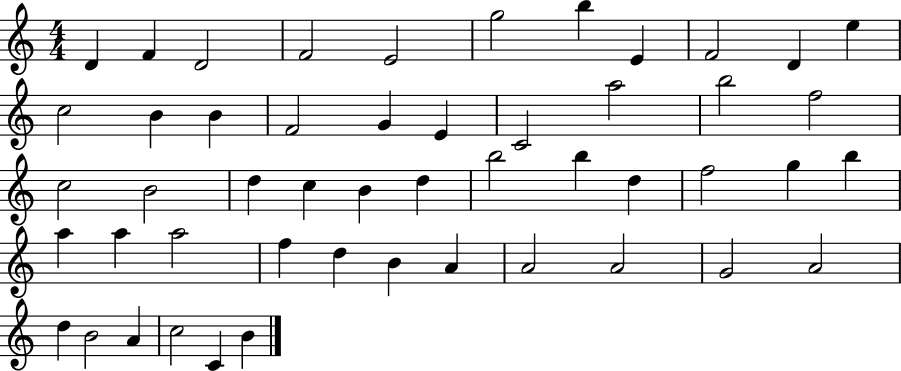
{
  \clef treble
  \numericTimeSignature
  \time 4/4
  \key c \major
  d'4 f'4 d'2 | f'2 e'2 | g''2 b''4 e'4 | f'2 d'4 e''4 | \break c''2 b'4 b'4 | f'2 g'4 e'4 | c'2 a''2 | b''2 f''2 | \break c''2 b'2 | d''4 c''4 b'4 d''4 | b''2 b''4 d''4 | f''2 g''4 b''4 | \break a''4 a''4 a''2 | f''4 d''4 b'4 a'4 | a'2 a'2 | g'2 a'2 | \break d''4 b'2 a'4 | c''2 c'4 b'4 | \bar "|."
}